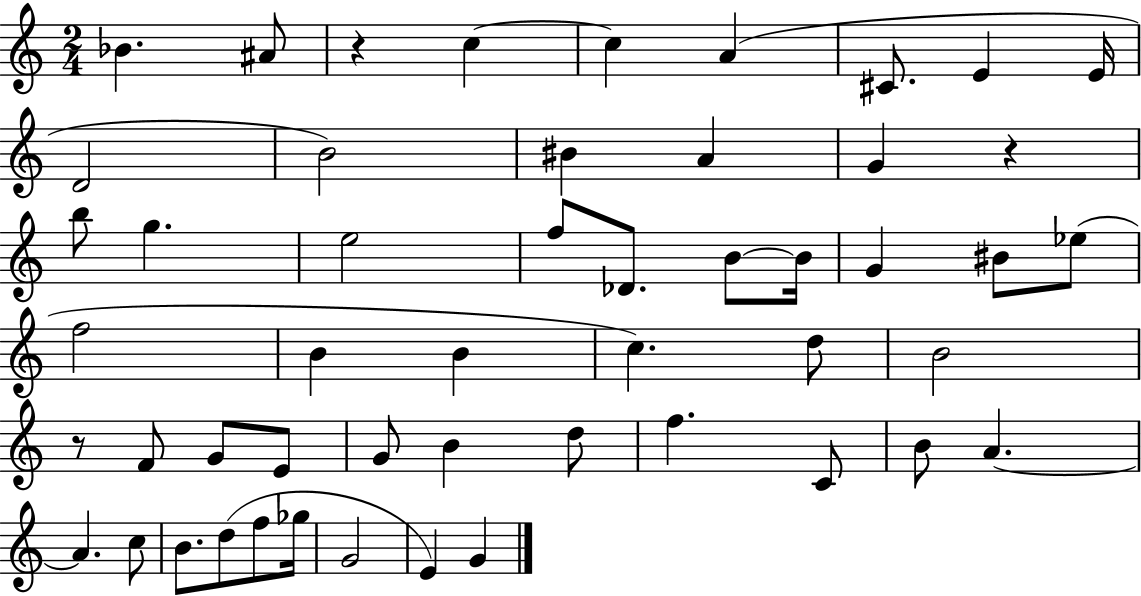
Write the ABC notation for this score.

X:1
T:
M:2/4
L:1/8
K:C
_B3 ^A | z2 c2- | c2 (A2 | ^C3/2 E2 E/2 |
D4 | B4) | ^B2 A2 | G2 z2 |
b g3 | e4 | f _D3/2 B- B/2 | G2 ^B (_e |
f4 | B2 B2 | c3) d | B4 |
z F G E | G B2 d | f3 C | B A3- |
A3 c | B3/2 (d f _g/2 | G4 | E2) G2 |]